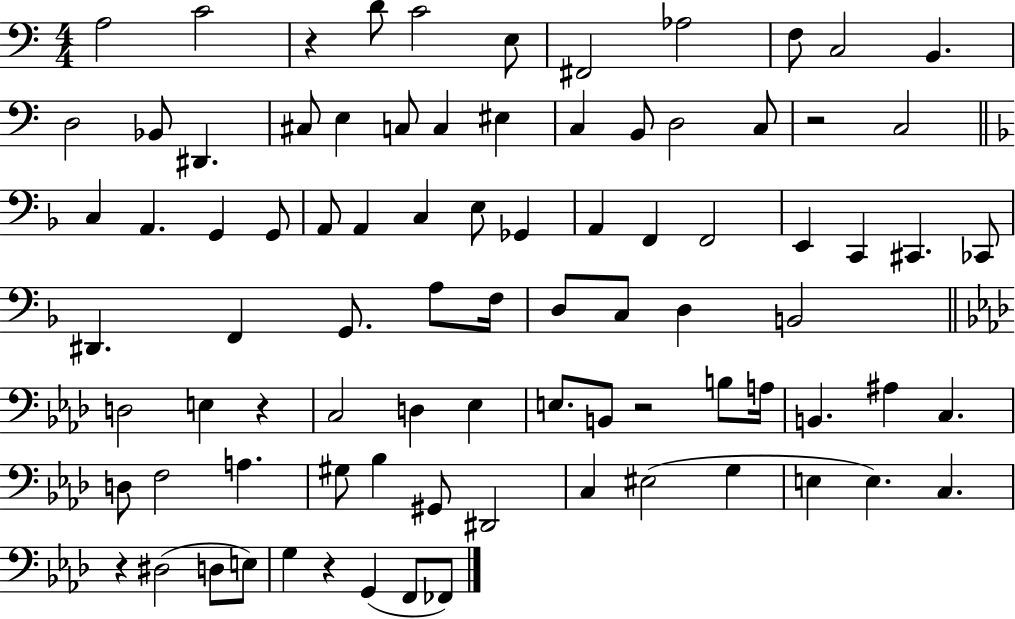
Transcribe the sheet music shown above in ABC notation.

X:1
T:
M:4/4
L:1/8
K:C clef=bass
A,4 C4 | z2 D C4 E, | ^F,,4 _A,4 | F, C,4 B,,3 |
D,4 _B,, ^D,,3 | ^C, E,2 =C, =C,2 ^E,2 | C,2 B,, D,4 C, | z4 C,4 ||
K:F clef=bass
C,2 A,,3 G,,2 G,, | A,, A,,2 C,2 E, _G,,2 | A,,2 F,,2 F,,4 | E,,2 C,,2 ^C,,3 _C,, |
^D,,3 F,,2 G,,3/2 A, F,/2 | D, C, D,2 =B,,4 ||
K:Fm clef=bass
=D,4 =E,2 z2 | C,4 =D,2 E,2 | =E,3/2 =B,, z4 =B, =A,/2 | =B,,3 ^A,2 C,3 |
=D, F,4 =A,3 | ^G, B,2 ^G,, ^D,,4 | C,2 (^E,4 G,2 | =E,2 =E,3) C,3 |
z2 (^D,4 =D, =E,) | G,2 z2 (G,,2 F,, _F,,) |]